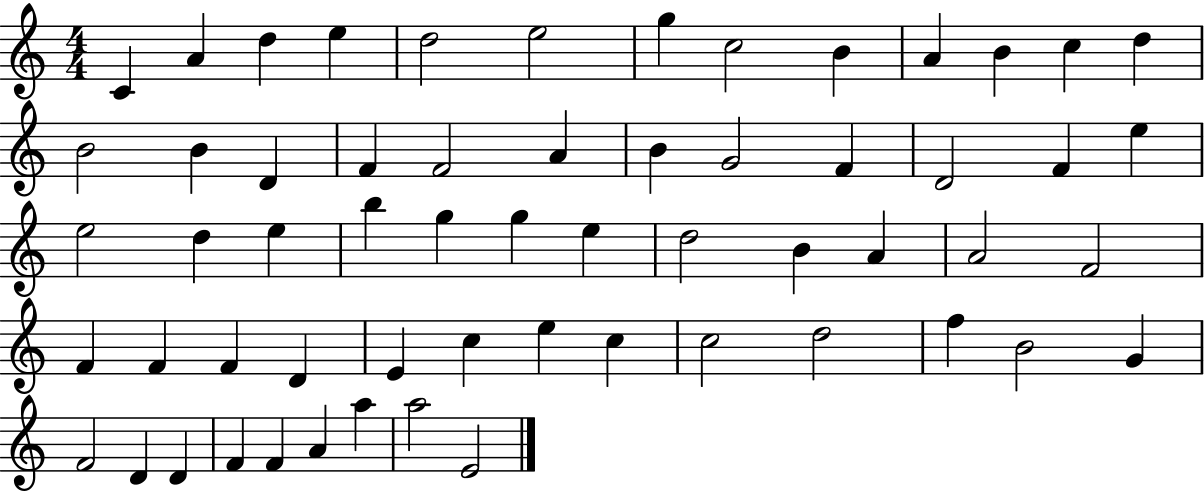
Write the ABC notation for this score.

X:1
T:
M:4/4
L:1/8
K:C
C2 A2 d2 e2 | d4 e4 | g2 c4 B2 | A2 B2 c2 d2 |
B4 B2 D2 | F2 F4 A2 | B2 G4 F2 | D4 F2 e2 |
e4 d2 e2 | b2 g2 g2 e2 | d4 B2 A2 | A4 F4 |
F2 F2 F2 D2 | E2 c2 e2 c2 | c4 d4 | f2 B4 G2 |
F4 D2 D2 | F2 F2 A2 a2 | a4 E4 |]